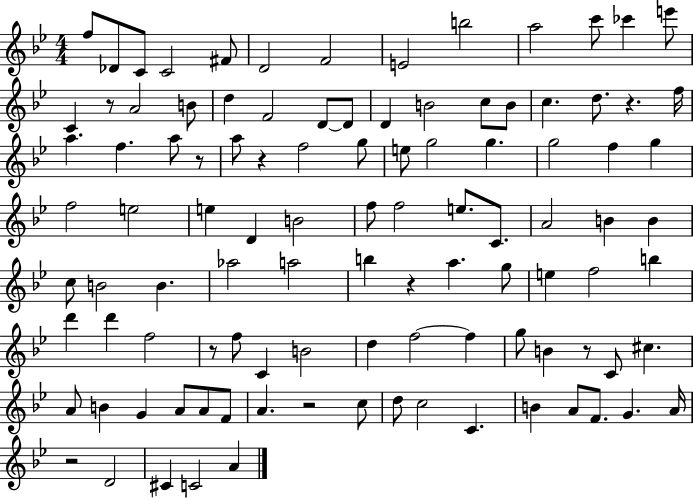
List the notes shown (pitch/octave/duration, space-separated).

F5/e Db4/e C4/e C4/h F#4/e D4/h F4/h E4/h B5/h A5/h C6/e Cb6/q E6/e C4/q R/e A4/h B4/e D5/q F4/h D4/e D4/e D4/q B4/h C5/e B4/e C5/q. D5/e. R/q. F5/s A5/q. F5/q. A5/e R/e A5/e R/q F5/h G5/e E5/e G5/h G5/q. G5/h F5/q G5/q F5/h E5/h E5/q D4/q B4/h F5/e F5/h E5/e. C4/e. A4/h B4/q B4/q C5/e B4/h B4/q. Ab5/h A5/h B5/q R/q A5/q. G5/e E5/q F5/h B5/q D6/q D6/q F5/h R/e F5/e C4/q B4/h D5/q F5/h F5/q G5/e B4/q R/e C4/e C#5/q. A4/e B4/q G4/q A4/e A4/e F4/e A4/q. R/h C5/e D5/e C5/h C4/q. B4/q A4/e F4/e. G4/q. A4/s R/h D4/h C#4/q C4/h A4/q